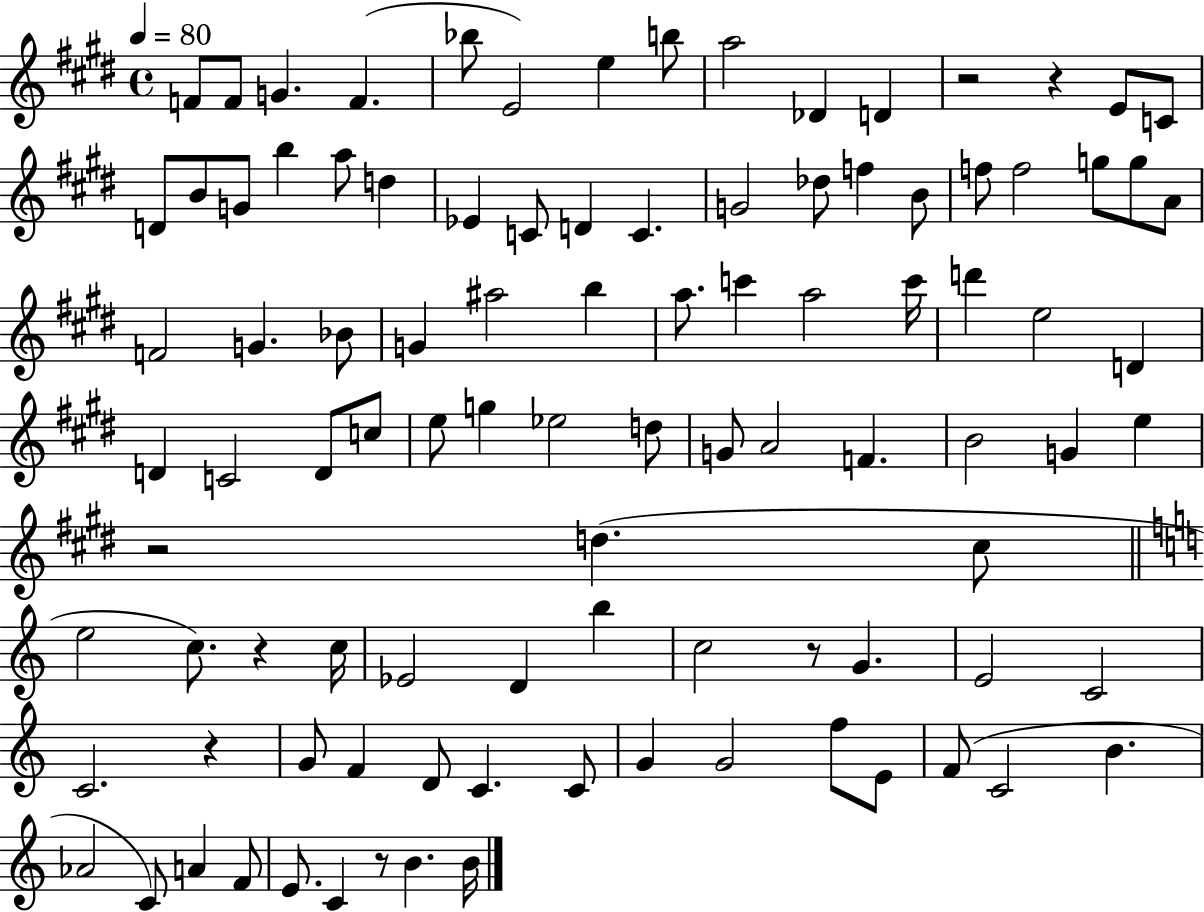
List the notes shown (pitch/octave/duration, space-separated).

F4/e F4/e G4/q. F4/q. Bb5/e E4/h E5/q B5/e A5/h Db4/q D4/q R/h R/q E4/e C4/e D4/e B4/e G4/e B5/q A5/e D5/q Eb4/q C4/e D4/q C4/q. G4/h Db5/e F5/q B4/e F5/e F5/h G5/e G5/e A4/e F4/h G4/q. Bb4/e G4/q A#5/h B5/q A5/e. C6/q A5/h C6/s D6/q E5/h D4/q D4/q C4/h D4/e C5/e E5/e G5/q Eb5/h D5/e G4/e A4/h F4/q. B4/h G4/q E5/q R/h D5/q. C#5/e E5/h C5/e. R/q C5/s Eb4/h D4/q B5/q C5/h R/e G4/q. E4/h C4/h C4/h. R/q G4/e F4/q D4/e C4/q. C4/e G4/q G4/h F5/e E4/e F4/e C4/h B4/q. Ab4/h C4/e A4/q F4/e E4/e. C4/q R/e B4/q. B4/s